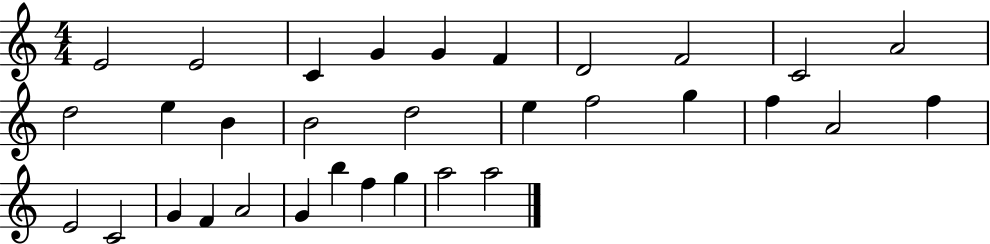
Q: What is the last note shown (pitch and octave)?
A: A5